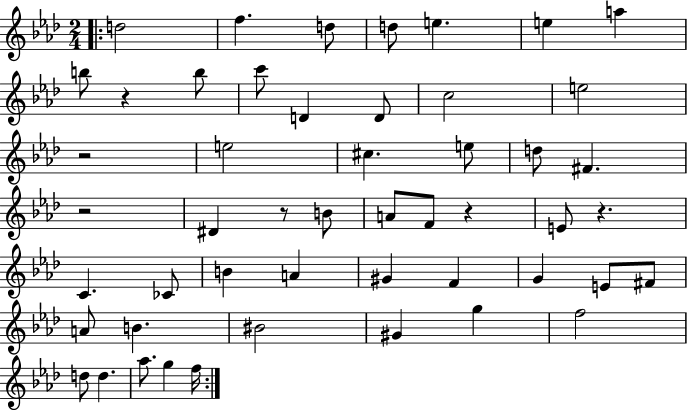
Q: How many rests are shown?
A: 6